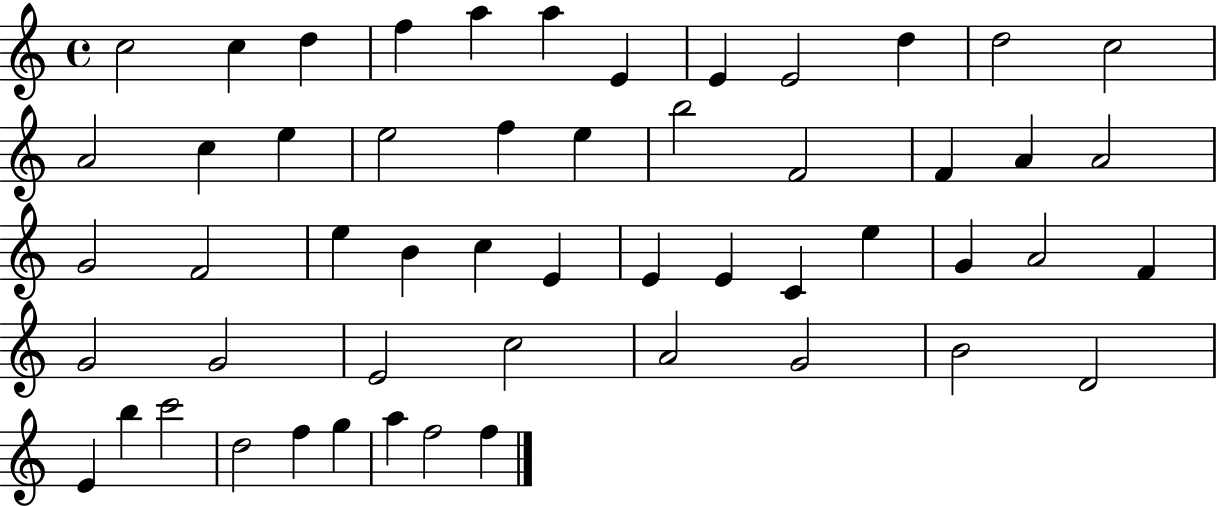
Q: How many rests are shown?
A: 0